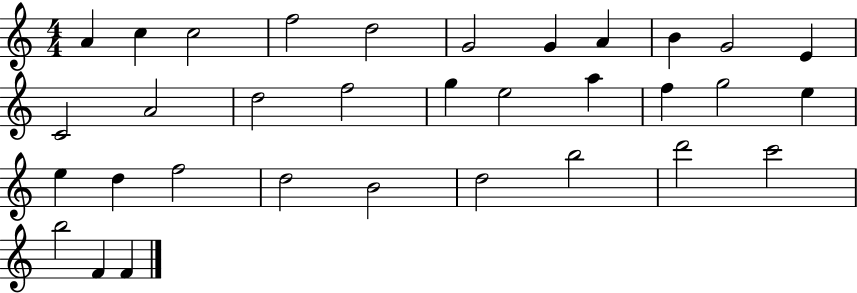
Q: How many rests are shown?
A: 0